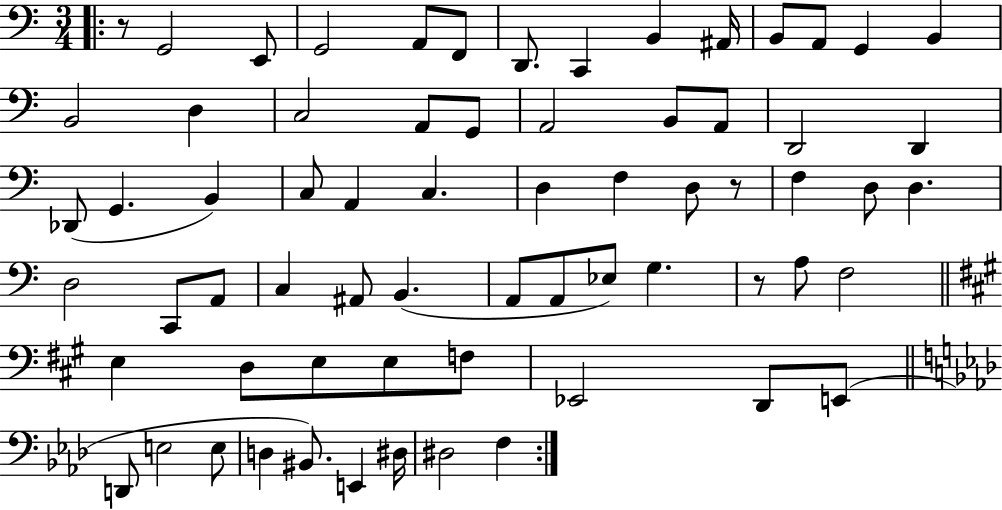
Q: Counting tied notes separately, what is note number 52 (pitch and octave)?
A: F3